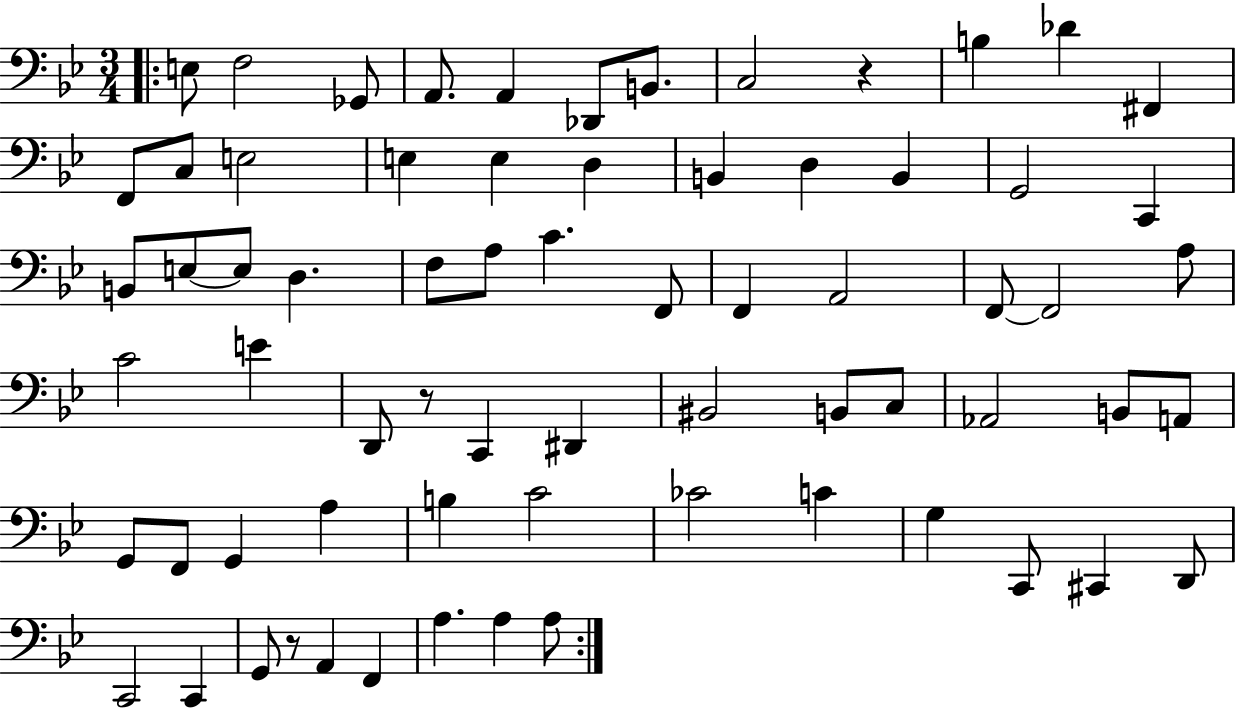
{
  \clef bass
  \numericTimeSignature
  \time 3/4
  \key bes \major
  \repeat volta 2 { \bar ".|:" e8 f2 ges,8 | a,8. a,4 des,8 b,8. | c2 r4 | b4 des'4 fis,4 | \break f,8 c8 e2 | e4 e4 d4 | b,4 d4 b,4 | g,2 c,4 | \break b,8 e8~ e8 d4. | f8 a8 c'4. f,8 | f,4 a,2 | f,8~ f,2 a8 | \break c'2 e'4 | d,8 r8 c,4 dis,4 | bis,2 b,8 c8 | aes,2 b,8 a,8 | \break g,8 f,8 g,4 a4 | b4 c'2 | ces'2 c'4 | g4 c,8 cis,4 d,8 | \break c,2 c,4 | g,8 r8 a,4 f,4 | a4. a4 a8 | }
}